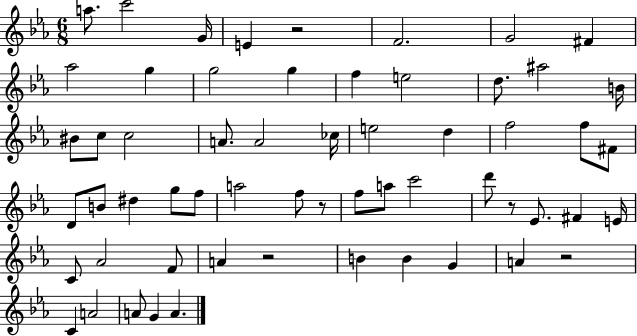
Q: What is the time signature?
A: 6/8